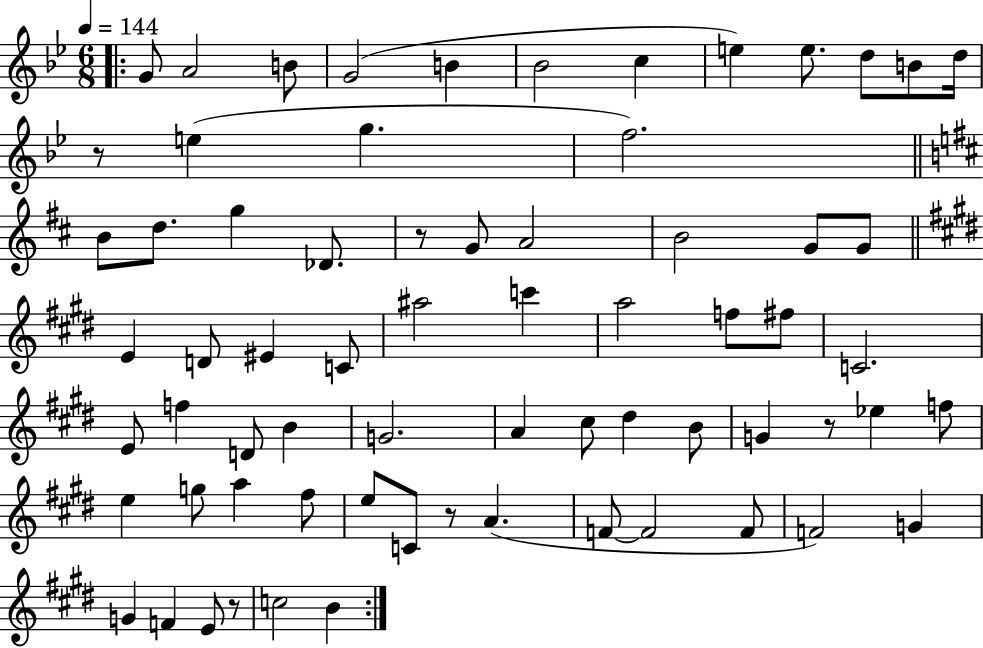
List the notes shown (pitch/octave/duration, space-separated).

G4/e A4/h B4/e G4/h B4/q Bb4/h C5/q E5/q E5/e. D5/e B4/e D5/s R/e E5/q G5/q. F5/h. B4/e D5/e. G5/q Db4/e. R/e G4/e A4/h B4/h G4/e G4/e E4/q D4/e E#4/q C4/e A#5/h C6/q A5/h F5/e F#5/e C4/h. E4/e F5/q D4/e B4/q G4/h. A4/q C#5/e D#5/q B4/e G4/q R/e Eb5/q F5/e E5/q G5/e A5/q F#5/e E5/e C4/e R/e A4/q. F4/e F4/h F4/e F4/h G4/q G4/q F4/q E4/e R/e C5/h B4/q